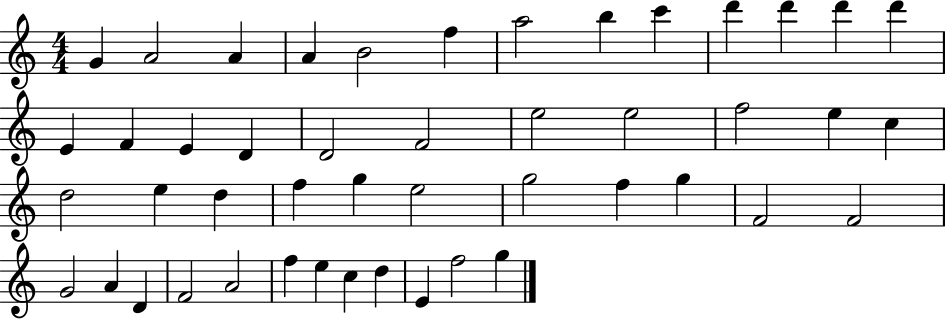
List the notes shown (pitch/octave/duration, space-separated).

G4/q A4/h A4/q A4/q B4/h F5/q A5/h B5/q C6/q D6/q D6/q D6/q D6/q E4/q F4/q E4/q D4/q D4/h F4/h E5/h E5/h F5/h E5/q C5/q D5/h E5/q D5/q F5/q G5/q E5/h G5/h F5/q G5/q F4/h F4/h G4/h A4/q D4/q F4/h A4/h F5/q E5/q C5/q D5/q E4/q F5/h G5/q